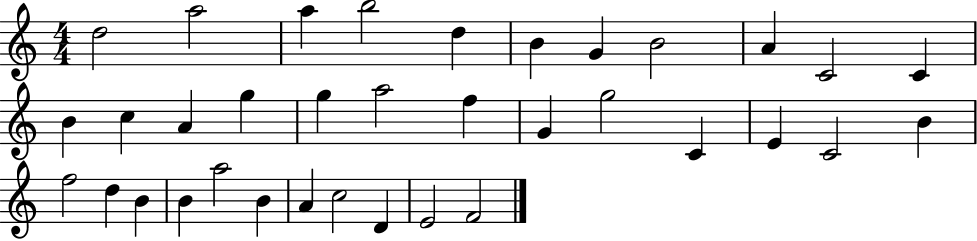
{
  \clef treble
  \numericTimeSignature
  \time 4/4
  \key c \major
  d''2 a''2 | a''4 b''2 d''4 | b'4 g'4 b'2 | a'4 c'2 c'4 | \break b'4 c''4 a'4 g''4 | g''4 a''2 f''4 | g'4 g''2 c'4 | e'4 c'2 b'4 | \break f''2 d''4 b'4 | b'4 a''2 b'4 | a'4 c''2 d'4 | e'2 f'2 | \break \bar "|."
}